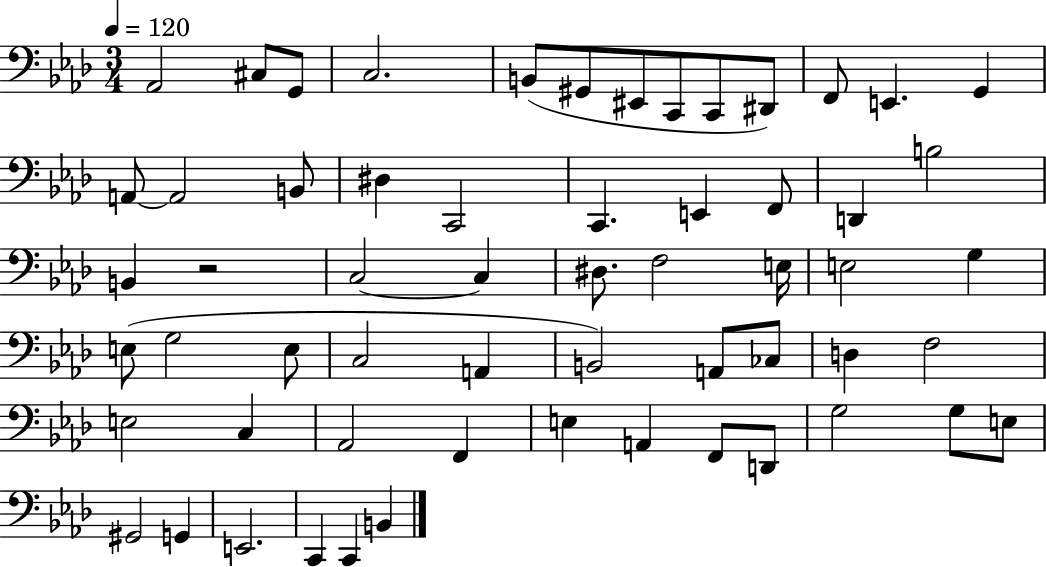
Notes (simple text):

Ab2/h C#3/e G2/e C3/h. B2/e G#2/e E#2/e C2/e C2/e D#2/e F2/e E2/q. G2/q A2/e A2/h B2/e D#3/q C2/h C2/q. E2/q F2/e D2/q B3/h B2/q R/h C3/h C3/q D#3/e. F3/h E3/s E3/h G3/q E3/e G3/h E3/e C3/h A2/q B2/h A2/e Cb3/e D3/q F3/h E3/h C3/q Ab2/h F2/q E3/q A2/q F2/e D2/e G3/h G3/e E3/e G#2/h G2/q E2/h. C2/q C2/q B2/q